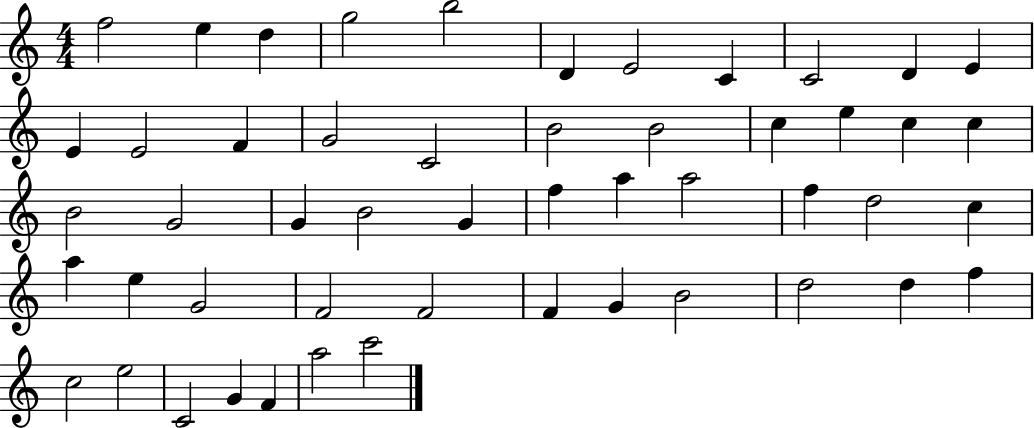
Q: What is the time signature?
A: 4/4